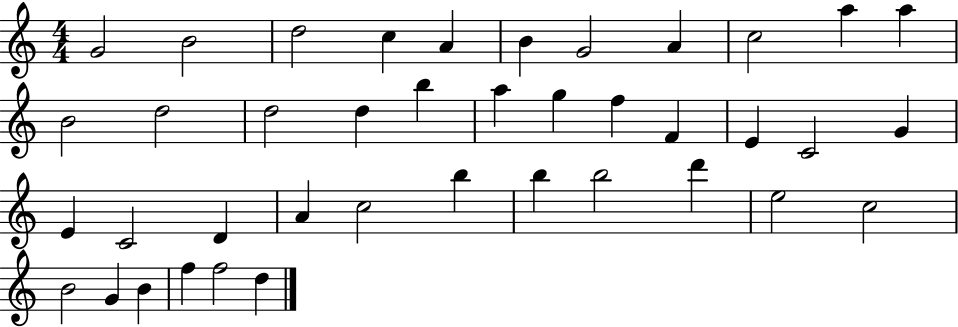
X:1
T:
M:4/4
L:1/8
K:C
G4 B4 | d4 c2 A2 | B2 G4 A2 | c4 a2 a2 |
B4 d4 | d4 d2 b2 | a2 g2 f2 F2 | E2 C4 G2 |
E2 C4 D2 | A2 c4 b2 | b2 b4 d'2 | e4 c4 |
B4 G2 B2 | f2 f4 d2 |]